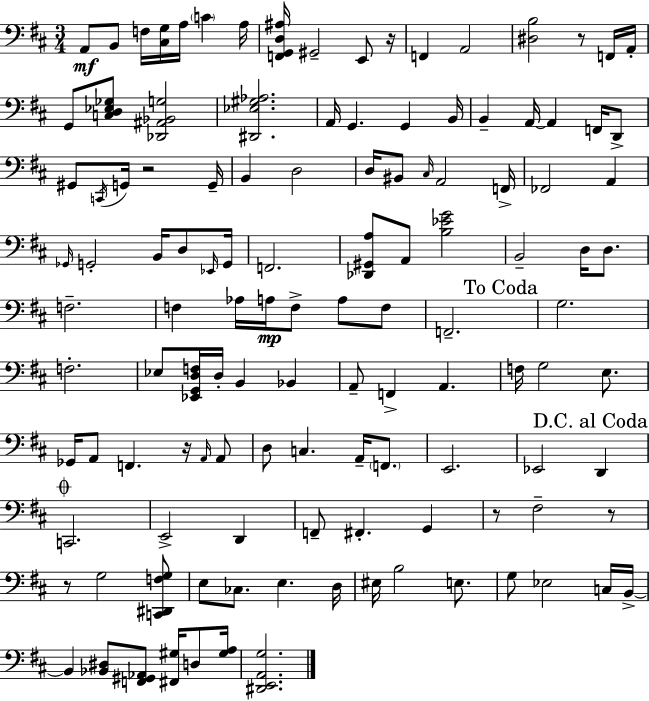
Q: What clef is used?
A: bass